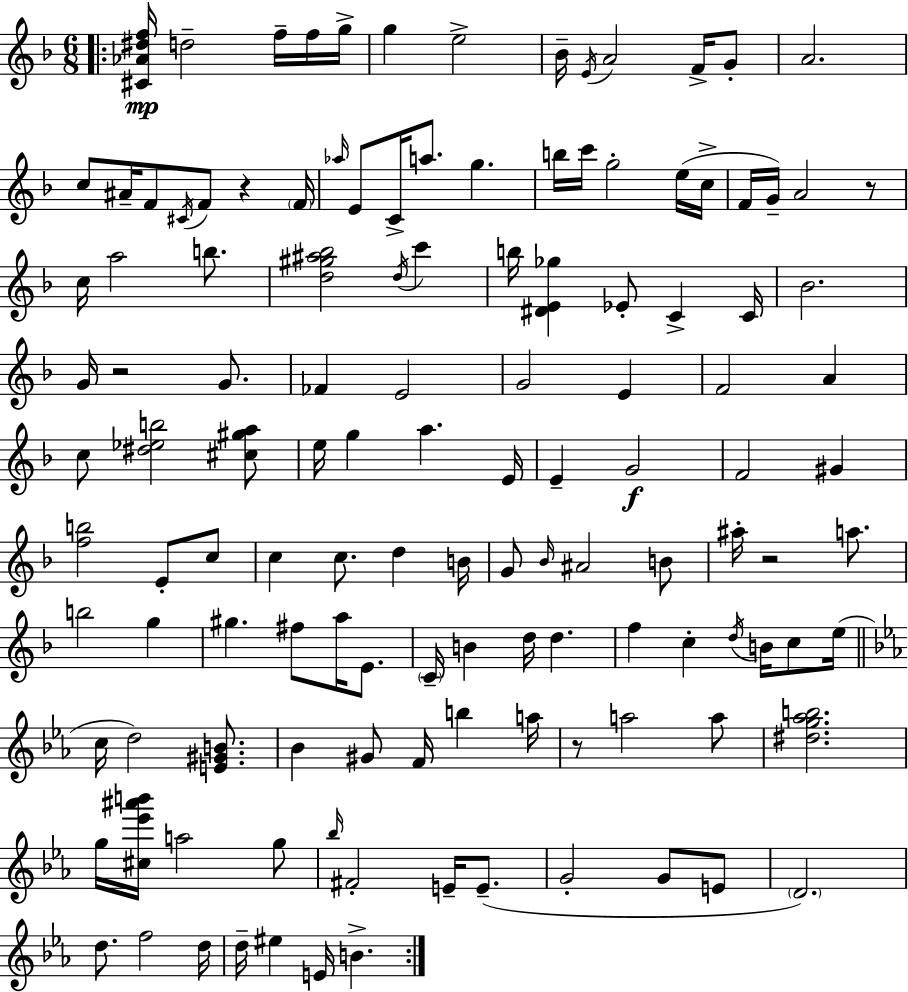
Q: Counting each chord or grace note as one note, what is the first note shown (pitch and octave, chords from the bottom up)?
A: [C#4,Ab4,D#5,F5]